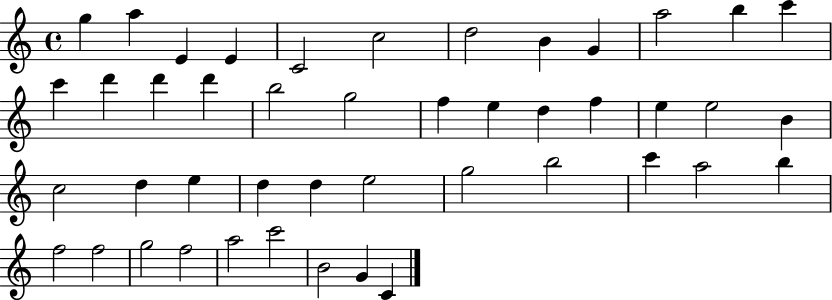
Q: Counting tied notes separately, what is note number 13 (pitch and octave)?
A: C6